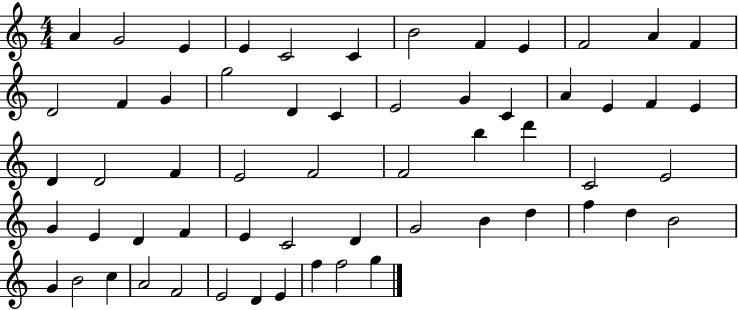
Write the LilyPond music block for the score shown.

{
  \clef treble
  \numericTimeSignature
  \time 4/4
  \key c \major
  a'4 g'2 e'4 | e'4 c'2 c'4 | b'2 f'4 e'4 | f'2 a'4 f'4 | \break d'2 f'4 g'4 | g''2 d'4 c'4 | e'2 g'4 c'4 | a'4 e'4 f'4 e'4 | \break d'4 d'2 f'4 | e'2 f'2 | f'2 b''4 d'''4 | c'2 e'2 | \break g'4 e'4 d'4 f'4 | e'4 c'2 d'4 | g'2 b'4 d''4 | f''4 d''4 b'2 | \break g'4 b'2 c''4 | a'2 f'2 | e'2 d'4 e'4 | f''4 f''2 g''4 | \break \bar "|."
}